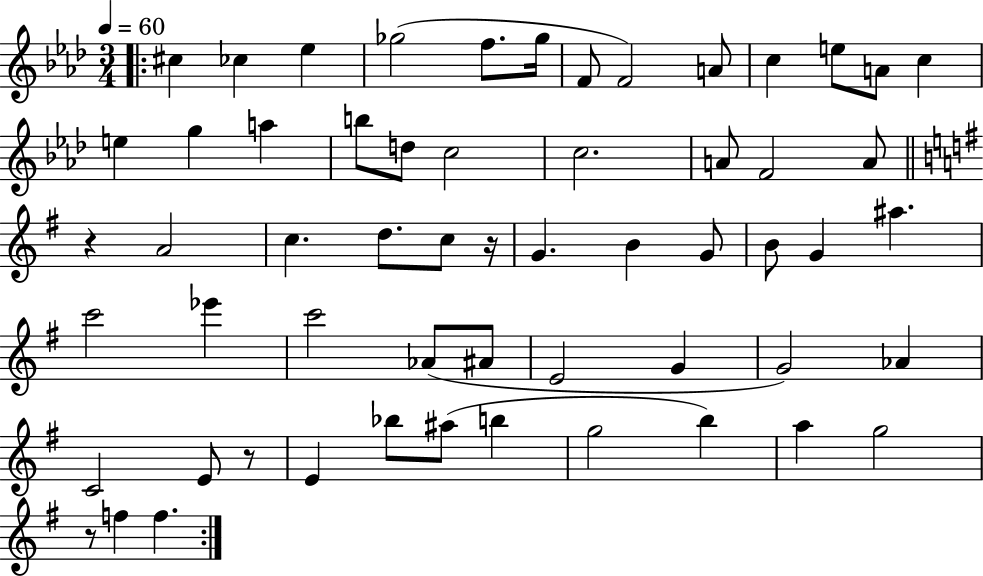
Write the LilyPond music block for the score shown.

{
  \clef treble
  \numericTimeSignature
  \time 3/4
  \key aes \major
  \tempo 4 = 60
  \repeat volta 2 { \bar ".|:" cis''4 ces''4 ees''4 | ges''2( f''8. ges''16 | f'8 f'2) a'8 | c''4 e''8 a'8 c''4 | \break e''4 g''4 a''4 | b''8 d''8 c''2 | c''2. | a'8 f'2 a'8 | \break \bar "||" \break \key e \minor r4 a'2 | c''4. d''8. c''8 r16 | g'4. b'4 g'8 | b'8 g'4 ais''4. | \break c'''2 ees'''4 | c'''2 aes'8( ais'8 | e'2 g'4 | g'2) aes'4 | \break c'2 e'8 r8 | e'4 bes''8 ais''8( b''4 | g''2 b''4) | a''4 g''2 | \break r8 f''4 f''4. | }
}